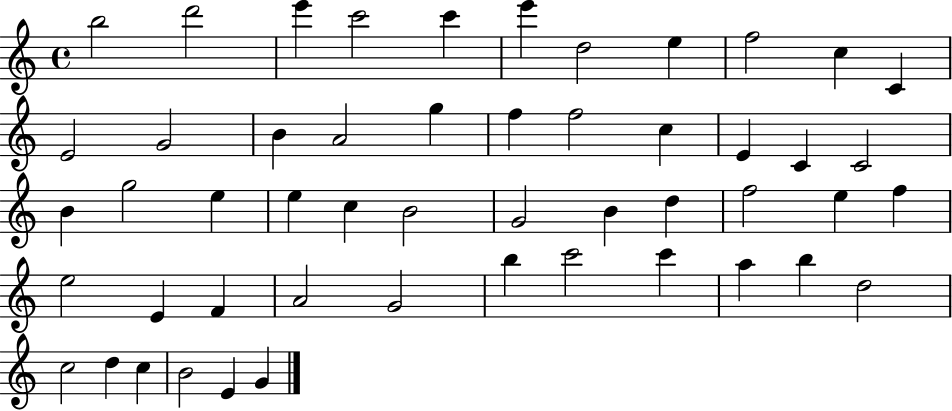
{
  \clef treble
  \time 4/4
  \defaultTimeSignature
  \key c \major
  b''2 d'''2 | e'''4 c'''2 c'''4 | e'''4 d''2 e''4 | f''2 c''4 c'4 | \break e'2 g'2 | b'4 a'2 g''4 | f''4 f''2 c''4 | e'4 c'4 c'2 | \break b'4 g''2 e''4 | e''4 c''4 b'2 | g'2 b'4 d''4 | f''2 e''4 f''4 | \break e''2 e'4 f'4 | a'2 g'2 | b''4 c'''2 c'''4 | a''4 b''4 d''2 | \break c''2 d''4 c''4 | b'2 e'4 g'4 | \bar "|."
}